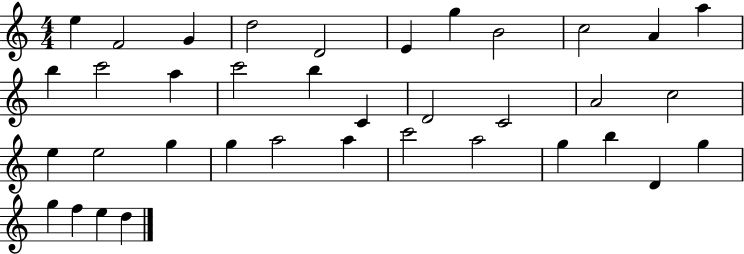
E5/q F4/h G4/q D5/h D4/h E4/q G5/q B4/h C5/h A4/q A5/q B5/q C6/h A5/q C6/h B5/q C4/q D4/h C4/h A4/h C5/h E5/q E5/h G5/q G5/q A5/h A5/q C6/h A5/h G5/q B5/q D4/q G5/q G5/q F5/q E5/q D5/q